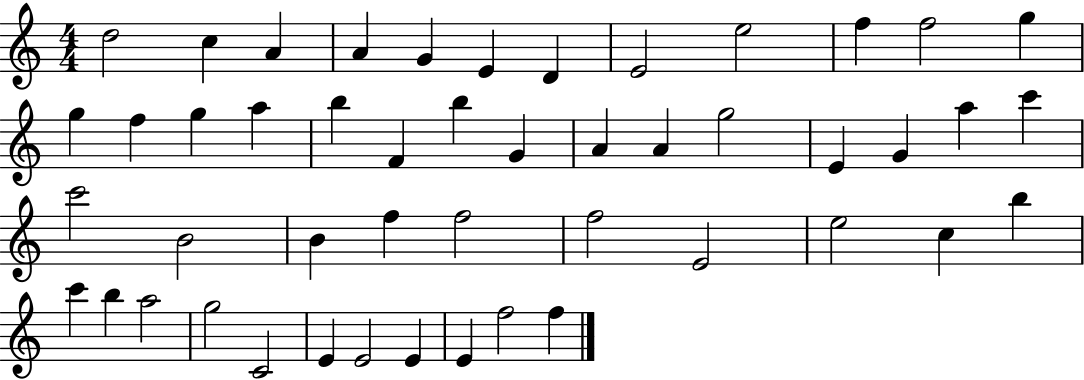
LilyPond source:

{
  \clef treble
  \numericTimeSignature
  \time 4/4
  \key c \major
  d''2 c''4 a'4 | a'4 g'4 e'4 d'4 | e'2 e''2 | f''4 f''2 g''4 | \break g''4 f''4 g''4 a''4 | b''4 f'4 b''4 g'4 | a'4 a'4 g''2 | e'4 g'4 a''4 c'''4 | \break c'''2 b'2 | b'4 f''4 f''2 | f''2 e'2 | e''2 c''4 b''4 | \break c'''4 b''4 a''2 | g''2 c'2 | e'4 e'2 e'4 | e'4 f''2 f''4 | \break \bar "|."
}